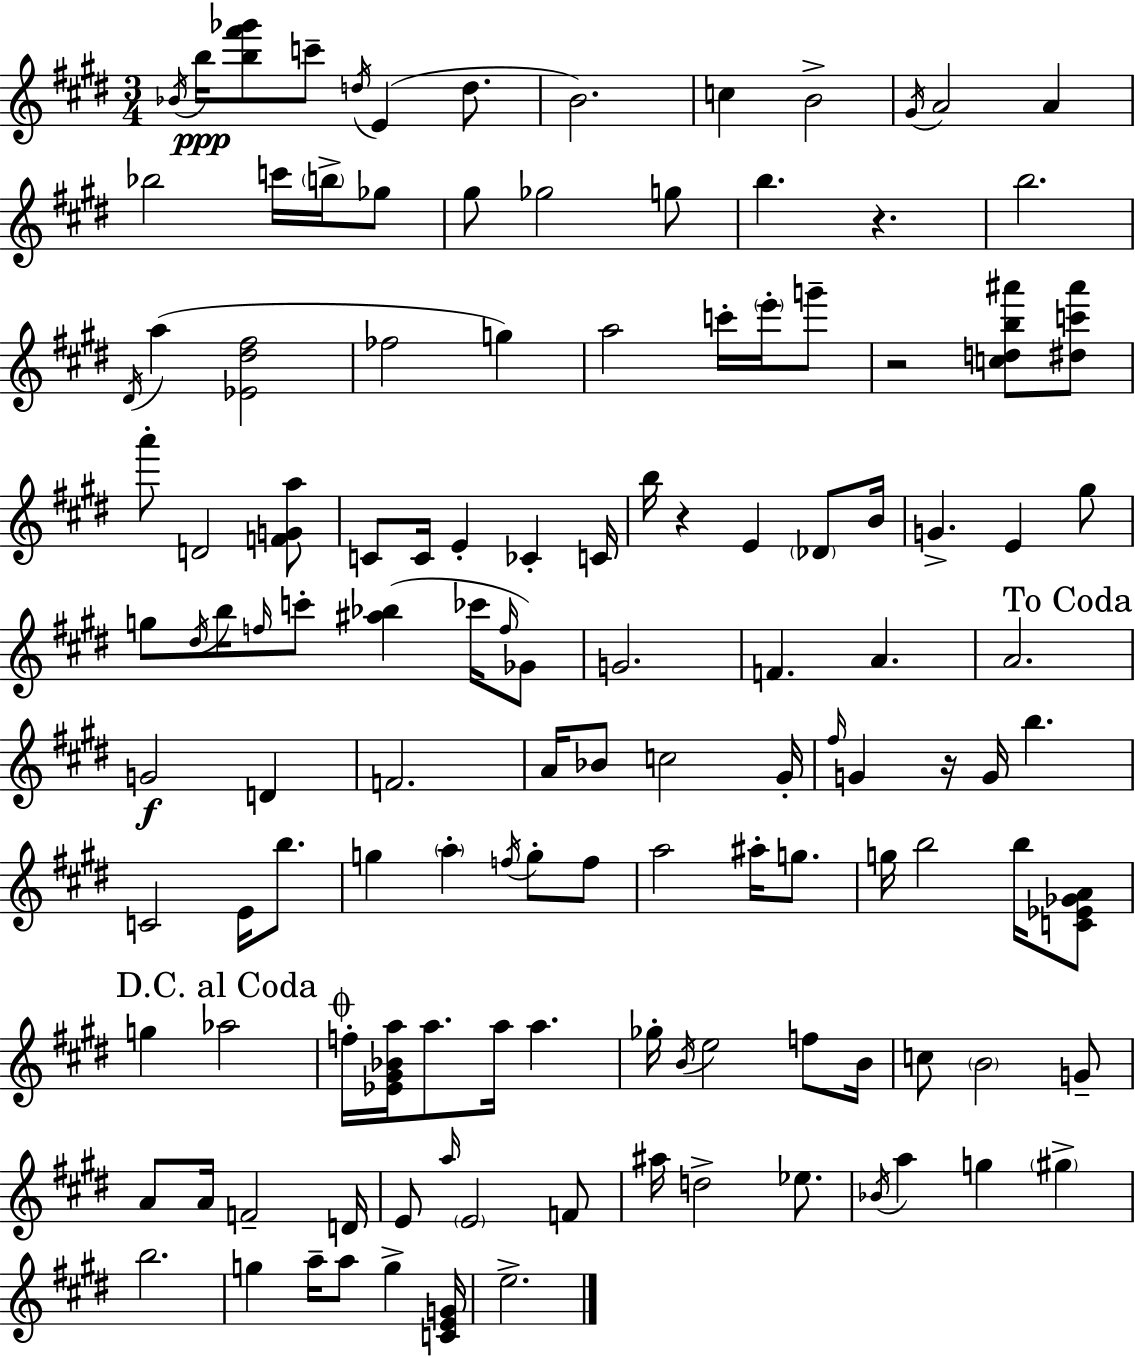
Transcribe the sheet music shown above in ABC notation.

X:1
T:
M:3/4
L:1/8
K:E
{/_B/2} !ppp!=b/2 [=bf'_g'] !tenuto!=c' {/=d/2} (E2 =d3/2 | B6) | =c2 !accent!B4 | {/G/2} A4 A2 |
_b4 =c'/2 !accent!=b/2 _g | g _g4 =g | b3 z3 | b6 |
{/D/2} (a2 [_Edf]4 | _f4 =g2) | a4 .=c'/2 .e'/2 !tenuto!=g' | z4 [=c=db^a'] [^d=c'^a'] |
.a' =D4 [=F=Ga] | =C =C/2 .E2 ._C2 =C/2 | b/2 z2 E2 _D B/2 | !accent!=G3 E2 ^g |
=g {/d/2} b/2 {=f/2} .=c' ([^a_b]2 _c'/2 {=f/2} _G) | =G6 | =F3 A3 | A6 "^To Coda"|
!f!=G4 =D2 | =F6 | A/2 _B =c4 .G/2 | {f/2} =G2 z/2 =G/2 b3 |
=C4 E/2 b3/2 | =g2 .a2 {/=f/2} .=g =f | a4 .^a/2 =g3/2 | =g/2 b4 b/2 [=C_E_GA] |
=g2 _a4 "^D.C. al Coda"| !coda!.=f/2 [_EG_Ba]/2 a3/2 a/2 a3 | ._g/2 {/B/2} e4 =f B/2 | =c B4 !tenuto!=G |
A A/2 !tenuto!=F4 =D/2 | E {a/2} E4 =F | ^a/2 !accent!=d4 _e3/2 | {/_B/2} a2 =g2 !accent!^g2 |
b6 | =g2 !tenuto!a/2 a !accent!=g2 [=CE=G]/2 | !accent!e6 |]